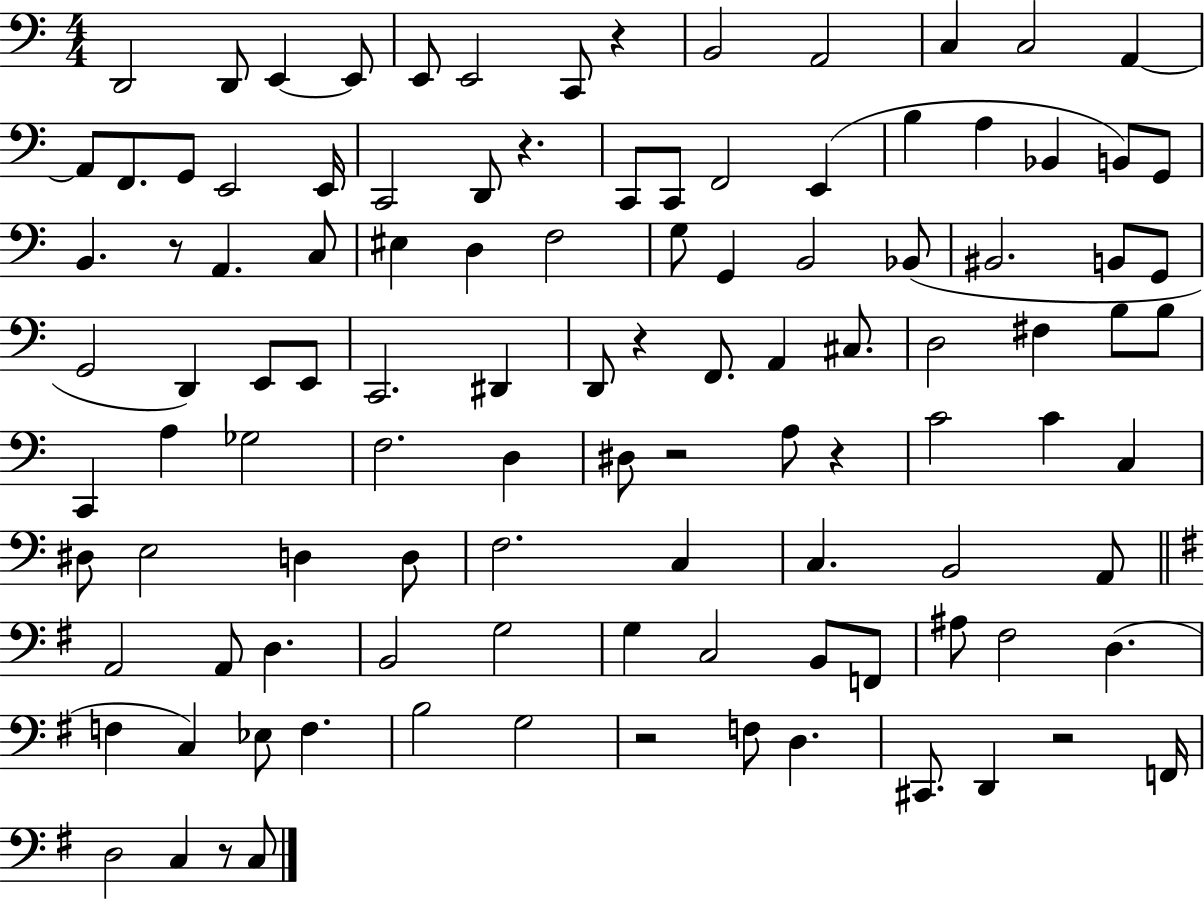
{
  \clef bass
  \numericTimeSignature
  \time 4/4
  \key c \major
  d,2 d,8 e,4~ e,8 | e,8 e,2 c,8 r4 | b,2 a,2 | c4 c2 a,4~ | \break a,8 f,8. g,8 e,2 e,16 | c,2 d,8 r4. | c,8 c,8 f,2 e,4( | b4 a4 bes,4 b,8) g,8 | \break b,4. r8 a,4. c8 | eis4 d4 f2 | g8 g,4 b,2 bes,8( | bis,2. b,8 g,8 | \break g,2 d,4) e,8 e,8 | c,2. dis,4 | d,8 r4 f,8. a,4 cis8. | d2 fis4 b8 b8 | \break c,4 a4 ges2 | f2. d4 | dis8 r2 a8 r4 | c'2 c'4 c4 | \break dis8 e2 d4 d8 | f2. c4 | c4. b,2 a,8 | \bar "||" \break \key g \major a,2 a,8 d4. | b,2 g2 | g4 c2 b,8 f,8 | ais8 fis2 d4.( | \break f4 c4) ees8 f4. | b2 g2 | r2 f8 d4. | cis,8. d,4 r2 f,16 | \break d2 c4 r8 c8 | \bar "|."
}